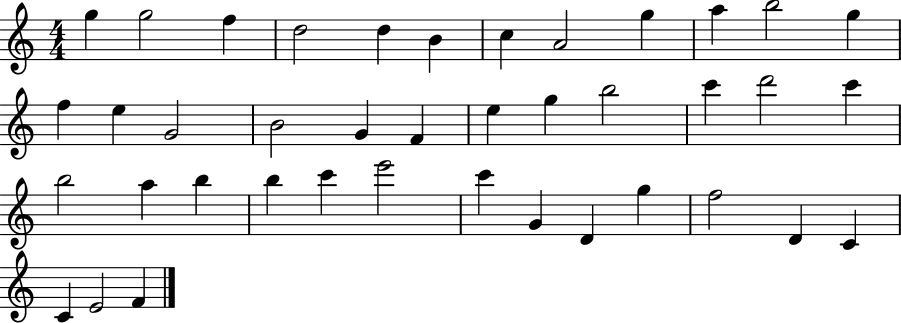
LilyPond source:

{
  \clef treble
  \numericTimeSignature
  \time 4/4
  \key c \major
  g''4 g''2 f''4 | d''2 d''4 b'4 | c''4 a'2 g''4 | a''4 b''2 g''4 | \break f''4 e''4 g'2 | b'2 g'4 f'4 | e''4 g''4 b''2 | c'''4 d'''2 c'''4 | \break b''2 a''4 b''4 | b''4 c'''4 e'''2 | c'''4 g'4 d'4 g''4 | f''2 d'4 c'4 | \break c'4 e'2 f'4 | \bar "|."
}